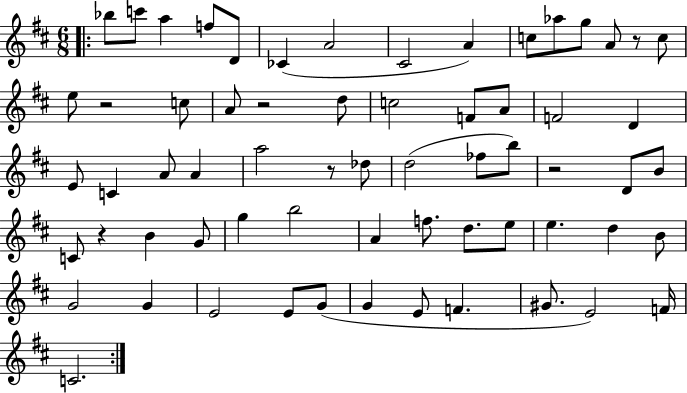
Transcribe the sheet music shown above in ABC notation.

X:1
T:
M:6/8
L:1/8
K:D
|: _b =c' a2 =f D | (_C2 A4 | C4 A2) | =c _a g =A z =c |
e z4 =c | A z4 d | =c4 =F A | =F4 D2 |
E =C2 A A2 | a4 z _d | (d4 _f b) | z4 D B |
=C z2 B2 G | g2 b4 | A2 =f3/2 d3/2 e | e3 d2 B |
G4 G2 | E4 E (G | G2 E =F3 | ^G3/2 E4) =F/2 |
=C6 :|